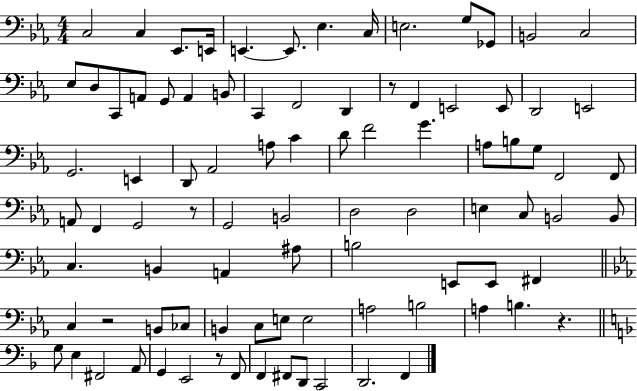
C3/h C3/q Eb2/e. E2/s E2/q. E2/e. Eb3/q. C3/s E3/h. G3/e Gb2/e B2/h C3/h Eb3/e D3/e C2/e A2/e G2/e A2/q B2/e C2/q F2/h D2/q R/e F2/q E2/h E2/e D2/h E2/h G2/h. E2/q D2/e Ab2/h A3/e C4/q D4/e F4/h G4/q. A3/e B3/e G3/e F2/h F2/e A2/e F2/q G2/h R/e G2/h B2/h D3/h D3/h E3/q C3/e B2/h B2/e C3/q. B2/q A2/q A#3/e B3/h E2/e E2/e F#2/q C3/q R/h B2/e Cb3/e B2/q C3/e E3/e E3/h A3/h B3/h A3/q B3/q. R/q. G3/e E3/q F#2/h A2/e G2/q E2/h R/e F2/e F2/q F#2/e D2/e C2/h D2/h. F2/q